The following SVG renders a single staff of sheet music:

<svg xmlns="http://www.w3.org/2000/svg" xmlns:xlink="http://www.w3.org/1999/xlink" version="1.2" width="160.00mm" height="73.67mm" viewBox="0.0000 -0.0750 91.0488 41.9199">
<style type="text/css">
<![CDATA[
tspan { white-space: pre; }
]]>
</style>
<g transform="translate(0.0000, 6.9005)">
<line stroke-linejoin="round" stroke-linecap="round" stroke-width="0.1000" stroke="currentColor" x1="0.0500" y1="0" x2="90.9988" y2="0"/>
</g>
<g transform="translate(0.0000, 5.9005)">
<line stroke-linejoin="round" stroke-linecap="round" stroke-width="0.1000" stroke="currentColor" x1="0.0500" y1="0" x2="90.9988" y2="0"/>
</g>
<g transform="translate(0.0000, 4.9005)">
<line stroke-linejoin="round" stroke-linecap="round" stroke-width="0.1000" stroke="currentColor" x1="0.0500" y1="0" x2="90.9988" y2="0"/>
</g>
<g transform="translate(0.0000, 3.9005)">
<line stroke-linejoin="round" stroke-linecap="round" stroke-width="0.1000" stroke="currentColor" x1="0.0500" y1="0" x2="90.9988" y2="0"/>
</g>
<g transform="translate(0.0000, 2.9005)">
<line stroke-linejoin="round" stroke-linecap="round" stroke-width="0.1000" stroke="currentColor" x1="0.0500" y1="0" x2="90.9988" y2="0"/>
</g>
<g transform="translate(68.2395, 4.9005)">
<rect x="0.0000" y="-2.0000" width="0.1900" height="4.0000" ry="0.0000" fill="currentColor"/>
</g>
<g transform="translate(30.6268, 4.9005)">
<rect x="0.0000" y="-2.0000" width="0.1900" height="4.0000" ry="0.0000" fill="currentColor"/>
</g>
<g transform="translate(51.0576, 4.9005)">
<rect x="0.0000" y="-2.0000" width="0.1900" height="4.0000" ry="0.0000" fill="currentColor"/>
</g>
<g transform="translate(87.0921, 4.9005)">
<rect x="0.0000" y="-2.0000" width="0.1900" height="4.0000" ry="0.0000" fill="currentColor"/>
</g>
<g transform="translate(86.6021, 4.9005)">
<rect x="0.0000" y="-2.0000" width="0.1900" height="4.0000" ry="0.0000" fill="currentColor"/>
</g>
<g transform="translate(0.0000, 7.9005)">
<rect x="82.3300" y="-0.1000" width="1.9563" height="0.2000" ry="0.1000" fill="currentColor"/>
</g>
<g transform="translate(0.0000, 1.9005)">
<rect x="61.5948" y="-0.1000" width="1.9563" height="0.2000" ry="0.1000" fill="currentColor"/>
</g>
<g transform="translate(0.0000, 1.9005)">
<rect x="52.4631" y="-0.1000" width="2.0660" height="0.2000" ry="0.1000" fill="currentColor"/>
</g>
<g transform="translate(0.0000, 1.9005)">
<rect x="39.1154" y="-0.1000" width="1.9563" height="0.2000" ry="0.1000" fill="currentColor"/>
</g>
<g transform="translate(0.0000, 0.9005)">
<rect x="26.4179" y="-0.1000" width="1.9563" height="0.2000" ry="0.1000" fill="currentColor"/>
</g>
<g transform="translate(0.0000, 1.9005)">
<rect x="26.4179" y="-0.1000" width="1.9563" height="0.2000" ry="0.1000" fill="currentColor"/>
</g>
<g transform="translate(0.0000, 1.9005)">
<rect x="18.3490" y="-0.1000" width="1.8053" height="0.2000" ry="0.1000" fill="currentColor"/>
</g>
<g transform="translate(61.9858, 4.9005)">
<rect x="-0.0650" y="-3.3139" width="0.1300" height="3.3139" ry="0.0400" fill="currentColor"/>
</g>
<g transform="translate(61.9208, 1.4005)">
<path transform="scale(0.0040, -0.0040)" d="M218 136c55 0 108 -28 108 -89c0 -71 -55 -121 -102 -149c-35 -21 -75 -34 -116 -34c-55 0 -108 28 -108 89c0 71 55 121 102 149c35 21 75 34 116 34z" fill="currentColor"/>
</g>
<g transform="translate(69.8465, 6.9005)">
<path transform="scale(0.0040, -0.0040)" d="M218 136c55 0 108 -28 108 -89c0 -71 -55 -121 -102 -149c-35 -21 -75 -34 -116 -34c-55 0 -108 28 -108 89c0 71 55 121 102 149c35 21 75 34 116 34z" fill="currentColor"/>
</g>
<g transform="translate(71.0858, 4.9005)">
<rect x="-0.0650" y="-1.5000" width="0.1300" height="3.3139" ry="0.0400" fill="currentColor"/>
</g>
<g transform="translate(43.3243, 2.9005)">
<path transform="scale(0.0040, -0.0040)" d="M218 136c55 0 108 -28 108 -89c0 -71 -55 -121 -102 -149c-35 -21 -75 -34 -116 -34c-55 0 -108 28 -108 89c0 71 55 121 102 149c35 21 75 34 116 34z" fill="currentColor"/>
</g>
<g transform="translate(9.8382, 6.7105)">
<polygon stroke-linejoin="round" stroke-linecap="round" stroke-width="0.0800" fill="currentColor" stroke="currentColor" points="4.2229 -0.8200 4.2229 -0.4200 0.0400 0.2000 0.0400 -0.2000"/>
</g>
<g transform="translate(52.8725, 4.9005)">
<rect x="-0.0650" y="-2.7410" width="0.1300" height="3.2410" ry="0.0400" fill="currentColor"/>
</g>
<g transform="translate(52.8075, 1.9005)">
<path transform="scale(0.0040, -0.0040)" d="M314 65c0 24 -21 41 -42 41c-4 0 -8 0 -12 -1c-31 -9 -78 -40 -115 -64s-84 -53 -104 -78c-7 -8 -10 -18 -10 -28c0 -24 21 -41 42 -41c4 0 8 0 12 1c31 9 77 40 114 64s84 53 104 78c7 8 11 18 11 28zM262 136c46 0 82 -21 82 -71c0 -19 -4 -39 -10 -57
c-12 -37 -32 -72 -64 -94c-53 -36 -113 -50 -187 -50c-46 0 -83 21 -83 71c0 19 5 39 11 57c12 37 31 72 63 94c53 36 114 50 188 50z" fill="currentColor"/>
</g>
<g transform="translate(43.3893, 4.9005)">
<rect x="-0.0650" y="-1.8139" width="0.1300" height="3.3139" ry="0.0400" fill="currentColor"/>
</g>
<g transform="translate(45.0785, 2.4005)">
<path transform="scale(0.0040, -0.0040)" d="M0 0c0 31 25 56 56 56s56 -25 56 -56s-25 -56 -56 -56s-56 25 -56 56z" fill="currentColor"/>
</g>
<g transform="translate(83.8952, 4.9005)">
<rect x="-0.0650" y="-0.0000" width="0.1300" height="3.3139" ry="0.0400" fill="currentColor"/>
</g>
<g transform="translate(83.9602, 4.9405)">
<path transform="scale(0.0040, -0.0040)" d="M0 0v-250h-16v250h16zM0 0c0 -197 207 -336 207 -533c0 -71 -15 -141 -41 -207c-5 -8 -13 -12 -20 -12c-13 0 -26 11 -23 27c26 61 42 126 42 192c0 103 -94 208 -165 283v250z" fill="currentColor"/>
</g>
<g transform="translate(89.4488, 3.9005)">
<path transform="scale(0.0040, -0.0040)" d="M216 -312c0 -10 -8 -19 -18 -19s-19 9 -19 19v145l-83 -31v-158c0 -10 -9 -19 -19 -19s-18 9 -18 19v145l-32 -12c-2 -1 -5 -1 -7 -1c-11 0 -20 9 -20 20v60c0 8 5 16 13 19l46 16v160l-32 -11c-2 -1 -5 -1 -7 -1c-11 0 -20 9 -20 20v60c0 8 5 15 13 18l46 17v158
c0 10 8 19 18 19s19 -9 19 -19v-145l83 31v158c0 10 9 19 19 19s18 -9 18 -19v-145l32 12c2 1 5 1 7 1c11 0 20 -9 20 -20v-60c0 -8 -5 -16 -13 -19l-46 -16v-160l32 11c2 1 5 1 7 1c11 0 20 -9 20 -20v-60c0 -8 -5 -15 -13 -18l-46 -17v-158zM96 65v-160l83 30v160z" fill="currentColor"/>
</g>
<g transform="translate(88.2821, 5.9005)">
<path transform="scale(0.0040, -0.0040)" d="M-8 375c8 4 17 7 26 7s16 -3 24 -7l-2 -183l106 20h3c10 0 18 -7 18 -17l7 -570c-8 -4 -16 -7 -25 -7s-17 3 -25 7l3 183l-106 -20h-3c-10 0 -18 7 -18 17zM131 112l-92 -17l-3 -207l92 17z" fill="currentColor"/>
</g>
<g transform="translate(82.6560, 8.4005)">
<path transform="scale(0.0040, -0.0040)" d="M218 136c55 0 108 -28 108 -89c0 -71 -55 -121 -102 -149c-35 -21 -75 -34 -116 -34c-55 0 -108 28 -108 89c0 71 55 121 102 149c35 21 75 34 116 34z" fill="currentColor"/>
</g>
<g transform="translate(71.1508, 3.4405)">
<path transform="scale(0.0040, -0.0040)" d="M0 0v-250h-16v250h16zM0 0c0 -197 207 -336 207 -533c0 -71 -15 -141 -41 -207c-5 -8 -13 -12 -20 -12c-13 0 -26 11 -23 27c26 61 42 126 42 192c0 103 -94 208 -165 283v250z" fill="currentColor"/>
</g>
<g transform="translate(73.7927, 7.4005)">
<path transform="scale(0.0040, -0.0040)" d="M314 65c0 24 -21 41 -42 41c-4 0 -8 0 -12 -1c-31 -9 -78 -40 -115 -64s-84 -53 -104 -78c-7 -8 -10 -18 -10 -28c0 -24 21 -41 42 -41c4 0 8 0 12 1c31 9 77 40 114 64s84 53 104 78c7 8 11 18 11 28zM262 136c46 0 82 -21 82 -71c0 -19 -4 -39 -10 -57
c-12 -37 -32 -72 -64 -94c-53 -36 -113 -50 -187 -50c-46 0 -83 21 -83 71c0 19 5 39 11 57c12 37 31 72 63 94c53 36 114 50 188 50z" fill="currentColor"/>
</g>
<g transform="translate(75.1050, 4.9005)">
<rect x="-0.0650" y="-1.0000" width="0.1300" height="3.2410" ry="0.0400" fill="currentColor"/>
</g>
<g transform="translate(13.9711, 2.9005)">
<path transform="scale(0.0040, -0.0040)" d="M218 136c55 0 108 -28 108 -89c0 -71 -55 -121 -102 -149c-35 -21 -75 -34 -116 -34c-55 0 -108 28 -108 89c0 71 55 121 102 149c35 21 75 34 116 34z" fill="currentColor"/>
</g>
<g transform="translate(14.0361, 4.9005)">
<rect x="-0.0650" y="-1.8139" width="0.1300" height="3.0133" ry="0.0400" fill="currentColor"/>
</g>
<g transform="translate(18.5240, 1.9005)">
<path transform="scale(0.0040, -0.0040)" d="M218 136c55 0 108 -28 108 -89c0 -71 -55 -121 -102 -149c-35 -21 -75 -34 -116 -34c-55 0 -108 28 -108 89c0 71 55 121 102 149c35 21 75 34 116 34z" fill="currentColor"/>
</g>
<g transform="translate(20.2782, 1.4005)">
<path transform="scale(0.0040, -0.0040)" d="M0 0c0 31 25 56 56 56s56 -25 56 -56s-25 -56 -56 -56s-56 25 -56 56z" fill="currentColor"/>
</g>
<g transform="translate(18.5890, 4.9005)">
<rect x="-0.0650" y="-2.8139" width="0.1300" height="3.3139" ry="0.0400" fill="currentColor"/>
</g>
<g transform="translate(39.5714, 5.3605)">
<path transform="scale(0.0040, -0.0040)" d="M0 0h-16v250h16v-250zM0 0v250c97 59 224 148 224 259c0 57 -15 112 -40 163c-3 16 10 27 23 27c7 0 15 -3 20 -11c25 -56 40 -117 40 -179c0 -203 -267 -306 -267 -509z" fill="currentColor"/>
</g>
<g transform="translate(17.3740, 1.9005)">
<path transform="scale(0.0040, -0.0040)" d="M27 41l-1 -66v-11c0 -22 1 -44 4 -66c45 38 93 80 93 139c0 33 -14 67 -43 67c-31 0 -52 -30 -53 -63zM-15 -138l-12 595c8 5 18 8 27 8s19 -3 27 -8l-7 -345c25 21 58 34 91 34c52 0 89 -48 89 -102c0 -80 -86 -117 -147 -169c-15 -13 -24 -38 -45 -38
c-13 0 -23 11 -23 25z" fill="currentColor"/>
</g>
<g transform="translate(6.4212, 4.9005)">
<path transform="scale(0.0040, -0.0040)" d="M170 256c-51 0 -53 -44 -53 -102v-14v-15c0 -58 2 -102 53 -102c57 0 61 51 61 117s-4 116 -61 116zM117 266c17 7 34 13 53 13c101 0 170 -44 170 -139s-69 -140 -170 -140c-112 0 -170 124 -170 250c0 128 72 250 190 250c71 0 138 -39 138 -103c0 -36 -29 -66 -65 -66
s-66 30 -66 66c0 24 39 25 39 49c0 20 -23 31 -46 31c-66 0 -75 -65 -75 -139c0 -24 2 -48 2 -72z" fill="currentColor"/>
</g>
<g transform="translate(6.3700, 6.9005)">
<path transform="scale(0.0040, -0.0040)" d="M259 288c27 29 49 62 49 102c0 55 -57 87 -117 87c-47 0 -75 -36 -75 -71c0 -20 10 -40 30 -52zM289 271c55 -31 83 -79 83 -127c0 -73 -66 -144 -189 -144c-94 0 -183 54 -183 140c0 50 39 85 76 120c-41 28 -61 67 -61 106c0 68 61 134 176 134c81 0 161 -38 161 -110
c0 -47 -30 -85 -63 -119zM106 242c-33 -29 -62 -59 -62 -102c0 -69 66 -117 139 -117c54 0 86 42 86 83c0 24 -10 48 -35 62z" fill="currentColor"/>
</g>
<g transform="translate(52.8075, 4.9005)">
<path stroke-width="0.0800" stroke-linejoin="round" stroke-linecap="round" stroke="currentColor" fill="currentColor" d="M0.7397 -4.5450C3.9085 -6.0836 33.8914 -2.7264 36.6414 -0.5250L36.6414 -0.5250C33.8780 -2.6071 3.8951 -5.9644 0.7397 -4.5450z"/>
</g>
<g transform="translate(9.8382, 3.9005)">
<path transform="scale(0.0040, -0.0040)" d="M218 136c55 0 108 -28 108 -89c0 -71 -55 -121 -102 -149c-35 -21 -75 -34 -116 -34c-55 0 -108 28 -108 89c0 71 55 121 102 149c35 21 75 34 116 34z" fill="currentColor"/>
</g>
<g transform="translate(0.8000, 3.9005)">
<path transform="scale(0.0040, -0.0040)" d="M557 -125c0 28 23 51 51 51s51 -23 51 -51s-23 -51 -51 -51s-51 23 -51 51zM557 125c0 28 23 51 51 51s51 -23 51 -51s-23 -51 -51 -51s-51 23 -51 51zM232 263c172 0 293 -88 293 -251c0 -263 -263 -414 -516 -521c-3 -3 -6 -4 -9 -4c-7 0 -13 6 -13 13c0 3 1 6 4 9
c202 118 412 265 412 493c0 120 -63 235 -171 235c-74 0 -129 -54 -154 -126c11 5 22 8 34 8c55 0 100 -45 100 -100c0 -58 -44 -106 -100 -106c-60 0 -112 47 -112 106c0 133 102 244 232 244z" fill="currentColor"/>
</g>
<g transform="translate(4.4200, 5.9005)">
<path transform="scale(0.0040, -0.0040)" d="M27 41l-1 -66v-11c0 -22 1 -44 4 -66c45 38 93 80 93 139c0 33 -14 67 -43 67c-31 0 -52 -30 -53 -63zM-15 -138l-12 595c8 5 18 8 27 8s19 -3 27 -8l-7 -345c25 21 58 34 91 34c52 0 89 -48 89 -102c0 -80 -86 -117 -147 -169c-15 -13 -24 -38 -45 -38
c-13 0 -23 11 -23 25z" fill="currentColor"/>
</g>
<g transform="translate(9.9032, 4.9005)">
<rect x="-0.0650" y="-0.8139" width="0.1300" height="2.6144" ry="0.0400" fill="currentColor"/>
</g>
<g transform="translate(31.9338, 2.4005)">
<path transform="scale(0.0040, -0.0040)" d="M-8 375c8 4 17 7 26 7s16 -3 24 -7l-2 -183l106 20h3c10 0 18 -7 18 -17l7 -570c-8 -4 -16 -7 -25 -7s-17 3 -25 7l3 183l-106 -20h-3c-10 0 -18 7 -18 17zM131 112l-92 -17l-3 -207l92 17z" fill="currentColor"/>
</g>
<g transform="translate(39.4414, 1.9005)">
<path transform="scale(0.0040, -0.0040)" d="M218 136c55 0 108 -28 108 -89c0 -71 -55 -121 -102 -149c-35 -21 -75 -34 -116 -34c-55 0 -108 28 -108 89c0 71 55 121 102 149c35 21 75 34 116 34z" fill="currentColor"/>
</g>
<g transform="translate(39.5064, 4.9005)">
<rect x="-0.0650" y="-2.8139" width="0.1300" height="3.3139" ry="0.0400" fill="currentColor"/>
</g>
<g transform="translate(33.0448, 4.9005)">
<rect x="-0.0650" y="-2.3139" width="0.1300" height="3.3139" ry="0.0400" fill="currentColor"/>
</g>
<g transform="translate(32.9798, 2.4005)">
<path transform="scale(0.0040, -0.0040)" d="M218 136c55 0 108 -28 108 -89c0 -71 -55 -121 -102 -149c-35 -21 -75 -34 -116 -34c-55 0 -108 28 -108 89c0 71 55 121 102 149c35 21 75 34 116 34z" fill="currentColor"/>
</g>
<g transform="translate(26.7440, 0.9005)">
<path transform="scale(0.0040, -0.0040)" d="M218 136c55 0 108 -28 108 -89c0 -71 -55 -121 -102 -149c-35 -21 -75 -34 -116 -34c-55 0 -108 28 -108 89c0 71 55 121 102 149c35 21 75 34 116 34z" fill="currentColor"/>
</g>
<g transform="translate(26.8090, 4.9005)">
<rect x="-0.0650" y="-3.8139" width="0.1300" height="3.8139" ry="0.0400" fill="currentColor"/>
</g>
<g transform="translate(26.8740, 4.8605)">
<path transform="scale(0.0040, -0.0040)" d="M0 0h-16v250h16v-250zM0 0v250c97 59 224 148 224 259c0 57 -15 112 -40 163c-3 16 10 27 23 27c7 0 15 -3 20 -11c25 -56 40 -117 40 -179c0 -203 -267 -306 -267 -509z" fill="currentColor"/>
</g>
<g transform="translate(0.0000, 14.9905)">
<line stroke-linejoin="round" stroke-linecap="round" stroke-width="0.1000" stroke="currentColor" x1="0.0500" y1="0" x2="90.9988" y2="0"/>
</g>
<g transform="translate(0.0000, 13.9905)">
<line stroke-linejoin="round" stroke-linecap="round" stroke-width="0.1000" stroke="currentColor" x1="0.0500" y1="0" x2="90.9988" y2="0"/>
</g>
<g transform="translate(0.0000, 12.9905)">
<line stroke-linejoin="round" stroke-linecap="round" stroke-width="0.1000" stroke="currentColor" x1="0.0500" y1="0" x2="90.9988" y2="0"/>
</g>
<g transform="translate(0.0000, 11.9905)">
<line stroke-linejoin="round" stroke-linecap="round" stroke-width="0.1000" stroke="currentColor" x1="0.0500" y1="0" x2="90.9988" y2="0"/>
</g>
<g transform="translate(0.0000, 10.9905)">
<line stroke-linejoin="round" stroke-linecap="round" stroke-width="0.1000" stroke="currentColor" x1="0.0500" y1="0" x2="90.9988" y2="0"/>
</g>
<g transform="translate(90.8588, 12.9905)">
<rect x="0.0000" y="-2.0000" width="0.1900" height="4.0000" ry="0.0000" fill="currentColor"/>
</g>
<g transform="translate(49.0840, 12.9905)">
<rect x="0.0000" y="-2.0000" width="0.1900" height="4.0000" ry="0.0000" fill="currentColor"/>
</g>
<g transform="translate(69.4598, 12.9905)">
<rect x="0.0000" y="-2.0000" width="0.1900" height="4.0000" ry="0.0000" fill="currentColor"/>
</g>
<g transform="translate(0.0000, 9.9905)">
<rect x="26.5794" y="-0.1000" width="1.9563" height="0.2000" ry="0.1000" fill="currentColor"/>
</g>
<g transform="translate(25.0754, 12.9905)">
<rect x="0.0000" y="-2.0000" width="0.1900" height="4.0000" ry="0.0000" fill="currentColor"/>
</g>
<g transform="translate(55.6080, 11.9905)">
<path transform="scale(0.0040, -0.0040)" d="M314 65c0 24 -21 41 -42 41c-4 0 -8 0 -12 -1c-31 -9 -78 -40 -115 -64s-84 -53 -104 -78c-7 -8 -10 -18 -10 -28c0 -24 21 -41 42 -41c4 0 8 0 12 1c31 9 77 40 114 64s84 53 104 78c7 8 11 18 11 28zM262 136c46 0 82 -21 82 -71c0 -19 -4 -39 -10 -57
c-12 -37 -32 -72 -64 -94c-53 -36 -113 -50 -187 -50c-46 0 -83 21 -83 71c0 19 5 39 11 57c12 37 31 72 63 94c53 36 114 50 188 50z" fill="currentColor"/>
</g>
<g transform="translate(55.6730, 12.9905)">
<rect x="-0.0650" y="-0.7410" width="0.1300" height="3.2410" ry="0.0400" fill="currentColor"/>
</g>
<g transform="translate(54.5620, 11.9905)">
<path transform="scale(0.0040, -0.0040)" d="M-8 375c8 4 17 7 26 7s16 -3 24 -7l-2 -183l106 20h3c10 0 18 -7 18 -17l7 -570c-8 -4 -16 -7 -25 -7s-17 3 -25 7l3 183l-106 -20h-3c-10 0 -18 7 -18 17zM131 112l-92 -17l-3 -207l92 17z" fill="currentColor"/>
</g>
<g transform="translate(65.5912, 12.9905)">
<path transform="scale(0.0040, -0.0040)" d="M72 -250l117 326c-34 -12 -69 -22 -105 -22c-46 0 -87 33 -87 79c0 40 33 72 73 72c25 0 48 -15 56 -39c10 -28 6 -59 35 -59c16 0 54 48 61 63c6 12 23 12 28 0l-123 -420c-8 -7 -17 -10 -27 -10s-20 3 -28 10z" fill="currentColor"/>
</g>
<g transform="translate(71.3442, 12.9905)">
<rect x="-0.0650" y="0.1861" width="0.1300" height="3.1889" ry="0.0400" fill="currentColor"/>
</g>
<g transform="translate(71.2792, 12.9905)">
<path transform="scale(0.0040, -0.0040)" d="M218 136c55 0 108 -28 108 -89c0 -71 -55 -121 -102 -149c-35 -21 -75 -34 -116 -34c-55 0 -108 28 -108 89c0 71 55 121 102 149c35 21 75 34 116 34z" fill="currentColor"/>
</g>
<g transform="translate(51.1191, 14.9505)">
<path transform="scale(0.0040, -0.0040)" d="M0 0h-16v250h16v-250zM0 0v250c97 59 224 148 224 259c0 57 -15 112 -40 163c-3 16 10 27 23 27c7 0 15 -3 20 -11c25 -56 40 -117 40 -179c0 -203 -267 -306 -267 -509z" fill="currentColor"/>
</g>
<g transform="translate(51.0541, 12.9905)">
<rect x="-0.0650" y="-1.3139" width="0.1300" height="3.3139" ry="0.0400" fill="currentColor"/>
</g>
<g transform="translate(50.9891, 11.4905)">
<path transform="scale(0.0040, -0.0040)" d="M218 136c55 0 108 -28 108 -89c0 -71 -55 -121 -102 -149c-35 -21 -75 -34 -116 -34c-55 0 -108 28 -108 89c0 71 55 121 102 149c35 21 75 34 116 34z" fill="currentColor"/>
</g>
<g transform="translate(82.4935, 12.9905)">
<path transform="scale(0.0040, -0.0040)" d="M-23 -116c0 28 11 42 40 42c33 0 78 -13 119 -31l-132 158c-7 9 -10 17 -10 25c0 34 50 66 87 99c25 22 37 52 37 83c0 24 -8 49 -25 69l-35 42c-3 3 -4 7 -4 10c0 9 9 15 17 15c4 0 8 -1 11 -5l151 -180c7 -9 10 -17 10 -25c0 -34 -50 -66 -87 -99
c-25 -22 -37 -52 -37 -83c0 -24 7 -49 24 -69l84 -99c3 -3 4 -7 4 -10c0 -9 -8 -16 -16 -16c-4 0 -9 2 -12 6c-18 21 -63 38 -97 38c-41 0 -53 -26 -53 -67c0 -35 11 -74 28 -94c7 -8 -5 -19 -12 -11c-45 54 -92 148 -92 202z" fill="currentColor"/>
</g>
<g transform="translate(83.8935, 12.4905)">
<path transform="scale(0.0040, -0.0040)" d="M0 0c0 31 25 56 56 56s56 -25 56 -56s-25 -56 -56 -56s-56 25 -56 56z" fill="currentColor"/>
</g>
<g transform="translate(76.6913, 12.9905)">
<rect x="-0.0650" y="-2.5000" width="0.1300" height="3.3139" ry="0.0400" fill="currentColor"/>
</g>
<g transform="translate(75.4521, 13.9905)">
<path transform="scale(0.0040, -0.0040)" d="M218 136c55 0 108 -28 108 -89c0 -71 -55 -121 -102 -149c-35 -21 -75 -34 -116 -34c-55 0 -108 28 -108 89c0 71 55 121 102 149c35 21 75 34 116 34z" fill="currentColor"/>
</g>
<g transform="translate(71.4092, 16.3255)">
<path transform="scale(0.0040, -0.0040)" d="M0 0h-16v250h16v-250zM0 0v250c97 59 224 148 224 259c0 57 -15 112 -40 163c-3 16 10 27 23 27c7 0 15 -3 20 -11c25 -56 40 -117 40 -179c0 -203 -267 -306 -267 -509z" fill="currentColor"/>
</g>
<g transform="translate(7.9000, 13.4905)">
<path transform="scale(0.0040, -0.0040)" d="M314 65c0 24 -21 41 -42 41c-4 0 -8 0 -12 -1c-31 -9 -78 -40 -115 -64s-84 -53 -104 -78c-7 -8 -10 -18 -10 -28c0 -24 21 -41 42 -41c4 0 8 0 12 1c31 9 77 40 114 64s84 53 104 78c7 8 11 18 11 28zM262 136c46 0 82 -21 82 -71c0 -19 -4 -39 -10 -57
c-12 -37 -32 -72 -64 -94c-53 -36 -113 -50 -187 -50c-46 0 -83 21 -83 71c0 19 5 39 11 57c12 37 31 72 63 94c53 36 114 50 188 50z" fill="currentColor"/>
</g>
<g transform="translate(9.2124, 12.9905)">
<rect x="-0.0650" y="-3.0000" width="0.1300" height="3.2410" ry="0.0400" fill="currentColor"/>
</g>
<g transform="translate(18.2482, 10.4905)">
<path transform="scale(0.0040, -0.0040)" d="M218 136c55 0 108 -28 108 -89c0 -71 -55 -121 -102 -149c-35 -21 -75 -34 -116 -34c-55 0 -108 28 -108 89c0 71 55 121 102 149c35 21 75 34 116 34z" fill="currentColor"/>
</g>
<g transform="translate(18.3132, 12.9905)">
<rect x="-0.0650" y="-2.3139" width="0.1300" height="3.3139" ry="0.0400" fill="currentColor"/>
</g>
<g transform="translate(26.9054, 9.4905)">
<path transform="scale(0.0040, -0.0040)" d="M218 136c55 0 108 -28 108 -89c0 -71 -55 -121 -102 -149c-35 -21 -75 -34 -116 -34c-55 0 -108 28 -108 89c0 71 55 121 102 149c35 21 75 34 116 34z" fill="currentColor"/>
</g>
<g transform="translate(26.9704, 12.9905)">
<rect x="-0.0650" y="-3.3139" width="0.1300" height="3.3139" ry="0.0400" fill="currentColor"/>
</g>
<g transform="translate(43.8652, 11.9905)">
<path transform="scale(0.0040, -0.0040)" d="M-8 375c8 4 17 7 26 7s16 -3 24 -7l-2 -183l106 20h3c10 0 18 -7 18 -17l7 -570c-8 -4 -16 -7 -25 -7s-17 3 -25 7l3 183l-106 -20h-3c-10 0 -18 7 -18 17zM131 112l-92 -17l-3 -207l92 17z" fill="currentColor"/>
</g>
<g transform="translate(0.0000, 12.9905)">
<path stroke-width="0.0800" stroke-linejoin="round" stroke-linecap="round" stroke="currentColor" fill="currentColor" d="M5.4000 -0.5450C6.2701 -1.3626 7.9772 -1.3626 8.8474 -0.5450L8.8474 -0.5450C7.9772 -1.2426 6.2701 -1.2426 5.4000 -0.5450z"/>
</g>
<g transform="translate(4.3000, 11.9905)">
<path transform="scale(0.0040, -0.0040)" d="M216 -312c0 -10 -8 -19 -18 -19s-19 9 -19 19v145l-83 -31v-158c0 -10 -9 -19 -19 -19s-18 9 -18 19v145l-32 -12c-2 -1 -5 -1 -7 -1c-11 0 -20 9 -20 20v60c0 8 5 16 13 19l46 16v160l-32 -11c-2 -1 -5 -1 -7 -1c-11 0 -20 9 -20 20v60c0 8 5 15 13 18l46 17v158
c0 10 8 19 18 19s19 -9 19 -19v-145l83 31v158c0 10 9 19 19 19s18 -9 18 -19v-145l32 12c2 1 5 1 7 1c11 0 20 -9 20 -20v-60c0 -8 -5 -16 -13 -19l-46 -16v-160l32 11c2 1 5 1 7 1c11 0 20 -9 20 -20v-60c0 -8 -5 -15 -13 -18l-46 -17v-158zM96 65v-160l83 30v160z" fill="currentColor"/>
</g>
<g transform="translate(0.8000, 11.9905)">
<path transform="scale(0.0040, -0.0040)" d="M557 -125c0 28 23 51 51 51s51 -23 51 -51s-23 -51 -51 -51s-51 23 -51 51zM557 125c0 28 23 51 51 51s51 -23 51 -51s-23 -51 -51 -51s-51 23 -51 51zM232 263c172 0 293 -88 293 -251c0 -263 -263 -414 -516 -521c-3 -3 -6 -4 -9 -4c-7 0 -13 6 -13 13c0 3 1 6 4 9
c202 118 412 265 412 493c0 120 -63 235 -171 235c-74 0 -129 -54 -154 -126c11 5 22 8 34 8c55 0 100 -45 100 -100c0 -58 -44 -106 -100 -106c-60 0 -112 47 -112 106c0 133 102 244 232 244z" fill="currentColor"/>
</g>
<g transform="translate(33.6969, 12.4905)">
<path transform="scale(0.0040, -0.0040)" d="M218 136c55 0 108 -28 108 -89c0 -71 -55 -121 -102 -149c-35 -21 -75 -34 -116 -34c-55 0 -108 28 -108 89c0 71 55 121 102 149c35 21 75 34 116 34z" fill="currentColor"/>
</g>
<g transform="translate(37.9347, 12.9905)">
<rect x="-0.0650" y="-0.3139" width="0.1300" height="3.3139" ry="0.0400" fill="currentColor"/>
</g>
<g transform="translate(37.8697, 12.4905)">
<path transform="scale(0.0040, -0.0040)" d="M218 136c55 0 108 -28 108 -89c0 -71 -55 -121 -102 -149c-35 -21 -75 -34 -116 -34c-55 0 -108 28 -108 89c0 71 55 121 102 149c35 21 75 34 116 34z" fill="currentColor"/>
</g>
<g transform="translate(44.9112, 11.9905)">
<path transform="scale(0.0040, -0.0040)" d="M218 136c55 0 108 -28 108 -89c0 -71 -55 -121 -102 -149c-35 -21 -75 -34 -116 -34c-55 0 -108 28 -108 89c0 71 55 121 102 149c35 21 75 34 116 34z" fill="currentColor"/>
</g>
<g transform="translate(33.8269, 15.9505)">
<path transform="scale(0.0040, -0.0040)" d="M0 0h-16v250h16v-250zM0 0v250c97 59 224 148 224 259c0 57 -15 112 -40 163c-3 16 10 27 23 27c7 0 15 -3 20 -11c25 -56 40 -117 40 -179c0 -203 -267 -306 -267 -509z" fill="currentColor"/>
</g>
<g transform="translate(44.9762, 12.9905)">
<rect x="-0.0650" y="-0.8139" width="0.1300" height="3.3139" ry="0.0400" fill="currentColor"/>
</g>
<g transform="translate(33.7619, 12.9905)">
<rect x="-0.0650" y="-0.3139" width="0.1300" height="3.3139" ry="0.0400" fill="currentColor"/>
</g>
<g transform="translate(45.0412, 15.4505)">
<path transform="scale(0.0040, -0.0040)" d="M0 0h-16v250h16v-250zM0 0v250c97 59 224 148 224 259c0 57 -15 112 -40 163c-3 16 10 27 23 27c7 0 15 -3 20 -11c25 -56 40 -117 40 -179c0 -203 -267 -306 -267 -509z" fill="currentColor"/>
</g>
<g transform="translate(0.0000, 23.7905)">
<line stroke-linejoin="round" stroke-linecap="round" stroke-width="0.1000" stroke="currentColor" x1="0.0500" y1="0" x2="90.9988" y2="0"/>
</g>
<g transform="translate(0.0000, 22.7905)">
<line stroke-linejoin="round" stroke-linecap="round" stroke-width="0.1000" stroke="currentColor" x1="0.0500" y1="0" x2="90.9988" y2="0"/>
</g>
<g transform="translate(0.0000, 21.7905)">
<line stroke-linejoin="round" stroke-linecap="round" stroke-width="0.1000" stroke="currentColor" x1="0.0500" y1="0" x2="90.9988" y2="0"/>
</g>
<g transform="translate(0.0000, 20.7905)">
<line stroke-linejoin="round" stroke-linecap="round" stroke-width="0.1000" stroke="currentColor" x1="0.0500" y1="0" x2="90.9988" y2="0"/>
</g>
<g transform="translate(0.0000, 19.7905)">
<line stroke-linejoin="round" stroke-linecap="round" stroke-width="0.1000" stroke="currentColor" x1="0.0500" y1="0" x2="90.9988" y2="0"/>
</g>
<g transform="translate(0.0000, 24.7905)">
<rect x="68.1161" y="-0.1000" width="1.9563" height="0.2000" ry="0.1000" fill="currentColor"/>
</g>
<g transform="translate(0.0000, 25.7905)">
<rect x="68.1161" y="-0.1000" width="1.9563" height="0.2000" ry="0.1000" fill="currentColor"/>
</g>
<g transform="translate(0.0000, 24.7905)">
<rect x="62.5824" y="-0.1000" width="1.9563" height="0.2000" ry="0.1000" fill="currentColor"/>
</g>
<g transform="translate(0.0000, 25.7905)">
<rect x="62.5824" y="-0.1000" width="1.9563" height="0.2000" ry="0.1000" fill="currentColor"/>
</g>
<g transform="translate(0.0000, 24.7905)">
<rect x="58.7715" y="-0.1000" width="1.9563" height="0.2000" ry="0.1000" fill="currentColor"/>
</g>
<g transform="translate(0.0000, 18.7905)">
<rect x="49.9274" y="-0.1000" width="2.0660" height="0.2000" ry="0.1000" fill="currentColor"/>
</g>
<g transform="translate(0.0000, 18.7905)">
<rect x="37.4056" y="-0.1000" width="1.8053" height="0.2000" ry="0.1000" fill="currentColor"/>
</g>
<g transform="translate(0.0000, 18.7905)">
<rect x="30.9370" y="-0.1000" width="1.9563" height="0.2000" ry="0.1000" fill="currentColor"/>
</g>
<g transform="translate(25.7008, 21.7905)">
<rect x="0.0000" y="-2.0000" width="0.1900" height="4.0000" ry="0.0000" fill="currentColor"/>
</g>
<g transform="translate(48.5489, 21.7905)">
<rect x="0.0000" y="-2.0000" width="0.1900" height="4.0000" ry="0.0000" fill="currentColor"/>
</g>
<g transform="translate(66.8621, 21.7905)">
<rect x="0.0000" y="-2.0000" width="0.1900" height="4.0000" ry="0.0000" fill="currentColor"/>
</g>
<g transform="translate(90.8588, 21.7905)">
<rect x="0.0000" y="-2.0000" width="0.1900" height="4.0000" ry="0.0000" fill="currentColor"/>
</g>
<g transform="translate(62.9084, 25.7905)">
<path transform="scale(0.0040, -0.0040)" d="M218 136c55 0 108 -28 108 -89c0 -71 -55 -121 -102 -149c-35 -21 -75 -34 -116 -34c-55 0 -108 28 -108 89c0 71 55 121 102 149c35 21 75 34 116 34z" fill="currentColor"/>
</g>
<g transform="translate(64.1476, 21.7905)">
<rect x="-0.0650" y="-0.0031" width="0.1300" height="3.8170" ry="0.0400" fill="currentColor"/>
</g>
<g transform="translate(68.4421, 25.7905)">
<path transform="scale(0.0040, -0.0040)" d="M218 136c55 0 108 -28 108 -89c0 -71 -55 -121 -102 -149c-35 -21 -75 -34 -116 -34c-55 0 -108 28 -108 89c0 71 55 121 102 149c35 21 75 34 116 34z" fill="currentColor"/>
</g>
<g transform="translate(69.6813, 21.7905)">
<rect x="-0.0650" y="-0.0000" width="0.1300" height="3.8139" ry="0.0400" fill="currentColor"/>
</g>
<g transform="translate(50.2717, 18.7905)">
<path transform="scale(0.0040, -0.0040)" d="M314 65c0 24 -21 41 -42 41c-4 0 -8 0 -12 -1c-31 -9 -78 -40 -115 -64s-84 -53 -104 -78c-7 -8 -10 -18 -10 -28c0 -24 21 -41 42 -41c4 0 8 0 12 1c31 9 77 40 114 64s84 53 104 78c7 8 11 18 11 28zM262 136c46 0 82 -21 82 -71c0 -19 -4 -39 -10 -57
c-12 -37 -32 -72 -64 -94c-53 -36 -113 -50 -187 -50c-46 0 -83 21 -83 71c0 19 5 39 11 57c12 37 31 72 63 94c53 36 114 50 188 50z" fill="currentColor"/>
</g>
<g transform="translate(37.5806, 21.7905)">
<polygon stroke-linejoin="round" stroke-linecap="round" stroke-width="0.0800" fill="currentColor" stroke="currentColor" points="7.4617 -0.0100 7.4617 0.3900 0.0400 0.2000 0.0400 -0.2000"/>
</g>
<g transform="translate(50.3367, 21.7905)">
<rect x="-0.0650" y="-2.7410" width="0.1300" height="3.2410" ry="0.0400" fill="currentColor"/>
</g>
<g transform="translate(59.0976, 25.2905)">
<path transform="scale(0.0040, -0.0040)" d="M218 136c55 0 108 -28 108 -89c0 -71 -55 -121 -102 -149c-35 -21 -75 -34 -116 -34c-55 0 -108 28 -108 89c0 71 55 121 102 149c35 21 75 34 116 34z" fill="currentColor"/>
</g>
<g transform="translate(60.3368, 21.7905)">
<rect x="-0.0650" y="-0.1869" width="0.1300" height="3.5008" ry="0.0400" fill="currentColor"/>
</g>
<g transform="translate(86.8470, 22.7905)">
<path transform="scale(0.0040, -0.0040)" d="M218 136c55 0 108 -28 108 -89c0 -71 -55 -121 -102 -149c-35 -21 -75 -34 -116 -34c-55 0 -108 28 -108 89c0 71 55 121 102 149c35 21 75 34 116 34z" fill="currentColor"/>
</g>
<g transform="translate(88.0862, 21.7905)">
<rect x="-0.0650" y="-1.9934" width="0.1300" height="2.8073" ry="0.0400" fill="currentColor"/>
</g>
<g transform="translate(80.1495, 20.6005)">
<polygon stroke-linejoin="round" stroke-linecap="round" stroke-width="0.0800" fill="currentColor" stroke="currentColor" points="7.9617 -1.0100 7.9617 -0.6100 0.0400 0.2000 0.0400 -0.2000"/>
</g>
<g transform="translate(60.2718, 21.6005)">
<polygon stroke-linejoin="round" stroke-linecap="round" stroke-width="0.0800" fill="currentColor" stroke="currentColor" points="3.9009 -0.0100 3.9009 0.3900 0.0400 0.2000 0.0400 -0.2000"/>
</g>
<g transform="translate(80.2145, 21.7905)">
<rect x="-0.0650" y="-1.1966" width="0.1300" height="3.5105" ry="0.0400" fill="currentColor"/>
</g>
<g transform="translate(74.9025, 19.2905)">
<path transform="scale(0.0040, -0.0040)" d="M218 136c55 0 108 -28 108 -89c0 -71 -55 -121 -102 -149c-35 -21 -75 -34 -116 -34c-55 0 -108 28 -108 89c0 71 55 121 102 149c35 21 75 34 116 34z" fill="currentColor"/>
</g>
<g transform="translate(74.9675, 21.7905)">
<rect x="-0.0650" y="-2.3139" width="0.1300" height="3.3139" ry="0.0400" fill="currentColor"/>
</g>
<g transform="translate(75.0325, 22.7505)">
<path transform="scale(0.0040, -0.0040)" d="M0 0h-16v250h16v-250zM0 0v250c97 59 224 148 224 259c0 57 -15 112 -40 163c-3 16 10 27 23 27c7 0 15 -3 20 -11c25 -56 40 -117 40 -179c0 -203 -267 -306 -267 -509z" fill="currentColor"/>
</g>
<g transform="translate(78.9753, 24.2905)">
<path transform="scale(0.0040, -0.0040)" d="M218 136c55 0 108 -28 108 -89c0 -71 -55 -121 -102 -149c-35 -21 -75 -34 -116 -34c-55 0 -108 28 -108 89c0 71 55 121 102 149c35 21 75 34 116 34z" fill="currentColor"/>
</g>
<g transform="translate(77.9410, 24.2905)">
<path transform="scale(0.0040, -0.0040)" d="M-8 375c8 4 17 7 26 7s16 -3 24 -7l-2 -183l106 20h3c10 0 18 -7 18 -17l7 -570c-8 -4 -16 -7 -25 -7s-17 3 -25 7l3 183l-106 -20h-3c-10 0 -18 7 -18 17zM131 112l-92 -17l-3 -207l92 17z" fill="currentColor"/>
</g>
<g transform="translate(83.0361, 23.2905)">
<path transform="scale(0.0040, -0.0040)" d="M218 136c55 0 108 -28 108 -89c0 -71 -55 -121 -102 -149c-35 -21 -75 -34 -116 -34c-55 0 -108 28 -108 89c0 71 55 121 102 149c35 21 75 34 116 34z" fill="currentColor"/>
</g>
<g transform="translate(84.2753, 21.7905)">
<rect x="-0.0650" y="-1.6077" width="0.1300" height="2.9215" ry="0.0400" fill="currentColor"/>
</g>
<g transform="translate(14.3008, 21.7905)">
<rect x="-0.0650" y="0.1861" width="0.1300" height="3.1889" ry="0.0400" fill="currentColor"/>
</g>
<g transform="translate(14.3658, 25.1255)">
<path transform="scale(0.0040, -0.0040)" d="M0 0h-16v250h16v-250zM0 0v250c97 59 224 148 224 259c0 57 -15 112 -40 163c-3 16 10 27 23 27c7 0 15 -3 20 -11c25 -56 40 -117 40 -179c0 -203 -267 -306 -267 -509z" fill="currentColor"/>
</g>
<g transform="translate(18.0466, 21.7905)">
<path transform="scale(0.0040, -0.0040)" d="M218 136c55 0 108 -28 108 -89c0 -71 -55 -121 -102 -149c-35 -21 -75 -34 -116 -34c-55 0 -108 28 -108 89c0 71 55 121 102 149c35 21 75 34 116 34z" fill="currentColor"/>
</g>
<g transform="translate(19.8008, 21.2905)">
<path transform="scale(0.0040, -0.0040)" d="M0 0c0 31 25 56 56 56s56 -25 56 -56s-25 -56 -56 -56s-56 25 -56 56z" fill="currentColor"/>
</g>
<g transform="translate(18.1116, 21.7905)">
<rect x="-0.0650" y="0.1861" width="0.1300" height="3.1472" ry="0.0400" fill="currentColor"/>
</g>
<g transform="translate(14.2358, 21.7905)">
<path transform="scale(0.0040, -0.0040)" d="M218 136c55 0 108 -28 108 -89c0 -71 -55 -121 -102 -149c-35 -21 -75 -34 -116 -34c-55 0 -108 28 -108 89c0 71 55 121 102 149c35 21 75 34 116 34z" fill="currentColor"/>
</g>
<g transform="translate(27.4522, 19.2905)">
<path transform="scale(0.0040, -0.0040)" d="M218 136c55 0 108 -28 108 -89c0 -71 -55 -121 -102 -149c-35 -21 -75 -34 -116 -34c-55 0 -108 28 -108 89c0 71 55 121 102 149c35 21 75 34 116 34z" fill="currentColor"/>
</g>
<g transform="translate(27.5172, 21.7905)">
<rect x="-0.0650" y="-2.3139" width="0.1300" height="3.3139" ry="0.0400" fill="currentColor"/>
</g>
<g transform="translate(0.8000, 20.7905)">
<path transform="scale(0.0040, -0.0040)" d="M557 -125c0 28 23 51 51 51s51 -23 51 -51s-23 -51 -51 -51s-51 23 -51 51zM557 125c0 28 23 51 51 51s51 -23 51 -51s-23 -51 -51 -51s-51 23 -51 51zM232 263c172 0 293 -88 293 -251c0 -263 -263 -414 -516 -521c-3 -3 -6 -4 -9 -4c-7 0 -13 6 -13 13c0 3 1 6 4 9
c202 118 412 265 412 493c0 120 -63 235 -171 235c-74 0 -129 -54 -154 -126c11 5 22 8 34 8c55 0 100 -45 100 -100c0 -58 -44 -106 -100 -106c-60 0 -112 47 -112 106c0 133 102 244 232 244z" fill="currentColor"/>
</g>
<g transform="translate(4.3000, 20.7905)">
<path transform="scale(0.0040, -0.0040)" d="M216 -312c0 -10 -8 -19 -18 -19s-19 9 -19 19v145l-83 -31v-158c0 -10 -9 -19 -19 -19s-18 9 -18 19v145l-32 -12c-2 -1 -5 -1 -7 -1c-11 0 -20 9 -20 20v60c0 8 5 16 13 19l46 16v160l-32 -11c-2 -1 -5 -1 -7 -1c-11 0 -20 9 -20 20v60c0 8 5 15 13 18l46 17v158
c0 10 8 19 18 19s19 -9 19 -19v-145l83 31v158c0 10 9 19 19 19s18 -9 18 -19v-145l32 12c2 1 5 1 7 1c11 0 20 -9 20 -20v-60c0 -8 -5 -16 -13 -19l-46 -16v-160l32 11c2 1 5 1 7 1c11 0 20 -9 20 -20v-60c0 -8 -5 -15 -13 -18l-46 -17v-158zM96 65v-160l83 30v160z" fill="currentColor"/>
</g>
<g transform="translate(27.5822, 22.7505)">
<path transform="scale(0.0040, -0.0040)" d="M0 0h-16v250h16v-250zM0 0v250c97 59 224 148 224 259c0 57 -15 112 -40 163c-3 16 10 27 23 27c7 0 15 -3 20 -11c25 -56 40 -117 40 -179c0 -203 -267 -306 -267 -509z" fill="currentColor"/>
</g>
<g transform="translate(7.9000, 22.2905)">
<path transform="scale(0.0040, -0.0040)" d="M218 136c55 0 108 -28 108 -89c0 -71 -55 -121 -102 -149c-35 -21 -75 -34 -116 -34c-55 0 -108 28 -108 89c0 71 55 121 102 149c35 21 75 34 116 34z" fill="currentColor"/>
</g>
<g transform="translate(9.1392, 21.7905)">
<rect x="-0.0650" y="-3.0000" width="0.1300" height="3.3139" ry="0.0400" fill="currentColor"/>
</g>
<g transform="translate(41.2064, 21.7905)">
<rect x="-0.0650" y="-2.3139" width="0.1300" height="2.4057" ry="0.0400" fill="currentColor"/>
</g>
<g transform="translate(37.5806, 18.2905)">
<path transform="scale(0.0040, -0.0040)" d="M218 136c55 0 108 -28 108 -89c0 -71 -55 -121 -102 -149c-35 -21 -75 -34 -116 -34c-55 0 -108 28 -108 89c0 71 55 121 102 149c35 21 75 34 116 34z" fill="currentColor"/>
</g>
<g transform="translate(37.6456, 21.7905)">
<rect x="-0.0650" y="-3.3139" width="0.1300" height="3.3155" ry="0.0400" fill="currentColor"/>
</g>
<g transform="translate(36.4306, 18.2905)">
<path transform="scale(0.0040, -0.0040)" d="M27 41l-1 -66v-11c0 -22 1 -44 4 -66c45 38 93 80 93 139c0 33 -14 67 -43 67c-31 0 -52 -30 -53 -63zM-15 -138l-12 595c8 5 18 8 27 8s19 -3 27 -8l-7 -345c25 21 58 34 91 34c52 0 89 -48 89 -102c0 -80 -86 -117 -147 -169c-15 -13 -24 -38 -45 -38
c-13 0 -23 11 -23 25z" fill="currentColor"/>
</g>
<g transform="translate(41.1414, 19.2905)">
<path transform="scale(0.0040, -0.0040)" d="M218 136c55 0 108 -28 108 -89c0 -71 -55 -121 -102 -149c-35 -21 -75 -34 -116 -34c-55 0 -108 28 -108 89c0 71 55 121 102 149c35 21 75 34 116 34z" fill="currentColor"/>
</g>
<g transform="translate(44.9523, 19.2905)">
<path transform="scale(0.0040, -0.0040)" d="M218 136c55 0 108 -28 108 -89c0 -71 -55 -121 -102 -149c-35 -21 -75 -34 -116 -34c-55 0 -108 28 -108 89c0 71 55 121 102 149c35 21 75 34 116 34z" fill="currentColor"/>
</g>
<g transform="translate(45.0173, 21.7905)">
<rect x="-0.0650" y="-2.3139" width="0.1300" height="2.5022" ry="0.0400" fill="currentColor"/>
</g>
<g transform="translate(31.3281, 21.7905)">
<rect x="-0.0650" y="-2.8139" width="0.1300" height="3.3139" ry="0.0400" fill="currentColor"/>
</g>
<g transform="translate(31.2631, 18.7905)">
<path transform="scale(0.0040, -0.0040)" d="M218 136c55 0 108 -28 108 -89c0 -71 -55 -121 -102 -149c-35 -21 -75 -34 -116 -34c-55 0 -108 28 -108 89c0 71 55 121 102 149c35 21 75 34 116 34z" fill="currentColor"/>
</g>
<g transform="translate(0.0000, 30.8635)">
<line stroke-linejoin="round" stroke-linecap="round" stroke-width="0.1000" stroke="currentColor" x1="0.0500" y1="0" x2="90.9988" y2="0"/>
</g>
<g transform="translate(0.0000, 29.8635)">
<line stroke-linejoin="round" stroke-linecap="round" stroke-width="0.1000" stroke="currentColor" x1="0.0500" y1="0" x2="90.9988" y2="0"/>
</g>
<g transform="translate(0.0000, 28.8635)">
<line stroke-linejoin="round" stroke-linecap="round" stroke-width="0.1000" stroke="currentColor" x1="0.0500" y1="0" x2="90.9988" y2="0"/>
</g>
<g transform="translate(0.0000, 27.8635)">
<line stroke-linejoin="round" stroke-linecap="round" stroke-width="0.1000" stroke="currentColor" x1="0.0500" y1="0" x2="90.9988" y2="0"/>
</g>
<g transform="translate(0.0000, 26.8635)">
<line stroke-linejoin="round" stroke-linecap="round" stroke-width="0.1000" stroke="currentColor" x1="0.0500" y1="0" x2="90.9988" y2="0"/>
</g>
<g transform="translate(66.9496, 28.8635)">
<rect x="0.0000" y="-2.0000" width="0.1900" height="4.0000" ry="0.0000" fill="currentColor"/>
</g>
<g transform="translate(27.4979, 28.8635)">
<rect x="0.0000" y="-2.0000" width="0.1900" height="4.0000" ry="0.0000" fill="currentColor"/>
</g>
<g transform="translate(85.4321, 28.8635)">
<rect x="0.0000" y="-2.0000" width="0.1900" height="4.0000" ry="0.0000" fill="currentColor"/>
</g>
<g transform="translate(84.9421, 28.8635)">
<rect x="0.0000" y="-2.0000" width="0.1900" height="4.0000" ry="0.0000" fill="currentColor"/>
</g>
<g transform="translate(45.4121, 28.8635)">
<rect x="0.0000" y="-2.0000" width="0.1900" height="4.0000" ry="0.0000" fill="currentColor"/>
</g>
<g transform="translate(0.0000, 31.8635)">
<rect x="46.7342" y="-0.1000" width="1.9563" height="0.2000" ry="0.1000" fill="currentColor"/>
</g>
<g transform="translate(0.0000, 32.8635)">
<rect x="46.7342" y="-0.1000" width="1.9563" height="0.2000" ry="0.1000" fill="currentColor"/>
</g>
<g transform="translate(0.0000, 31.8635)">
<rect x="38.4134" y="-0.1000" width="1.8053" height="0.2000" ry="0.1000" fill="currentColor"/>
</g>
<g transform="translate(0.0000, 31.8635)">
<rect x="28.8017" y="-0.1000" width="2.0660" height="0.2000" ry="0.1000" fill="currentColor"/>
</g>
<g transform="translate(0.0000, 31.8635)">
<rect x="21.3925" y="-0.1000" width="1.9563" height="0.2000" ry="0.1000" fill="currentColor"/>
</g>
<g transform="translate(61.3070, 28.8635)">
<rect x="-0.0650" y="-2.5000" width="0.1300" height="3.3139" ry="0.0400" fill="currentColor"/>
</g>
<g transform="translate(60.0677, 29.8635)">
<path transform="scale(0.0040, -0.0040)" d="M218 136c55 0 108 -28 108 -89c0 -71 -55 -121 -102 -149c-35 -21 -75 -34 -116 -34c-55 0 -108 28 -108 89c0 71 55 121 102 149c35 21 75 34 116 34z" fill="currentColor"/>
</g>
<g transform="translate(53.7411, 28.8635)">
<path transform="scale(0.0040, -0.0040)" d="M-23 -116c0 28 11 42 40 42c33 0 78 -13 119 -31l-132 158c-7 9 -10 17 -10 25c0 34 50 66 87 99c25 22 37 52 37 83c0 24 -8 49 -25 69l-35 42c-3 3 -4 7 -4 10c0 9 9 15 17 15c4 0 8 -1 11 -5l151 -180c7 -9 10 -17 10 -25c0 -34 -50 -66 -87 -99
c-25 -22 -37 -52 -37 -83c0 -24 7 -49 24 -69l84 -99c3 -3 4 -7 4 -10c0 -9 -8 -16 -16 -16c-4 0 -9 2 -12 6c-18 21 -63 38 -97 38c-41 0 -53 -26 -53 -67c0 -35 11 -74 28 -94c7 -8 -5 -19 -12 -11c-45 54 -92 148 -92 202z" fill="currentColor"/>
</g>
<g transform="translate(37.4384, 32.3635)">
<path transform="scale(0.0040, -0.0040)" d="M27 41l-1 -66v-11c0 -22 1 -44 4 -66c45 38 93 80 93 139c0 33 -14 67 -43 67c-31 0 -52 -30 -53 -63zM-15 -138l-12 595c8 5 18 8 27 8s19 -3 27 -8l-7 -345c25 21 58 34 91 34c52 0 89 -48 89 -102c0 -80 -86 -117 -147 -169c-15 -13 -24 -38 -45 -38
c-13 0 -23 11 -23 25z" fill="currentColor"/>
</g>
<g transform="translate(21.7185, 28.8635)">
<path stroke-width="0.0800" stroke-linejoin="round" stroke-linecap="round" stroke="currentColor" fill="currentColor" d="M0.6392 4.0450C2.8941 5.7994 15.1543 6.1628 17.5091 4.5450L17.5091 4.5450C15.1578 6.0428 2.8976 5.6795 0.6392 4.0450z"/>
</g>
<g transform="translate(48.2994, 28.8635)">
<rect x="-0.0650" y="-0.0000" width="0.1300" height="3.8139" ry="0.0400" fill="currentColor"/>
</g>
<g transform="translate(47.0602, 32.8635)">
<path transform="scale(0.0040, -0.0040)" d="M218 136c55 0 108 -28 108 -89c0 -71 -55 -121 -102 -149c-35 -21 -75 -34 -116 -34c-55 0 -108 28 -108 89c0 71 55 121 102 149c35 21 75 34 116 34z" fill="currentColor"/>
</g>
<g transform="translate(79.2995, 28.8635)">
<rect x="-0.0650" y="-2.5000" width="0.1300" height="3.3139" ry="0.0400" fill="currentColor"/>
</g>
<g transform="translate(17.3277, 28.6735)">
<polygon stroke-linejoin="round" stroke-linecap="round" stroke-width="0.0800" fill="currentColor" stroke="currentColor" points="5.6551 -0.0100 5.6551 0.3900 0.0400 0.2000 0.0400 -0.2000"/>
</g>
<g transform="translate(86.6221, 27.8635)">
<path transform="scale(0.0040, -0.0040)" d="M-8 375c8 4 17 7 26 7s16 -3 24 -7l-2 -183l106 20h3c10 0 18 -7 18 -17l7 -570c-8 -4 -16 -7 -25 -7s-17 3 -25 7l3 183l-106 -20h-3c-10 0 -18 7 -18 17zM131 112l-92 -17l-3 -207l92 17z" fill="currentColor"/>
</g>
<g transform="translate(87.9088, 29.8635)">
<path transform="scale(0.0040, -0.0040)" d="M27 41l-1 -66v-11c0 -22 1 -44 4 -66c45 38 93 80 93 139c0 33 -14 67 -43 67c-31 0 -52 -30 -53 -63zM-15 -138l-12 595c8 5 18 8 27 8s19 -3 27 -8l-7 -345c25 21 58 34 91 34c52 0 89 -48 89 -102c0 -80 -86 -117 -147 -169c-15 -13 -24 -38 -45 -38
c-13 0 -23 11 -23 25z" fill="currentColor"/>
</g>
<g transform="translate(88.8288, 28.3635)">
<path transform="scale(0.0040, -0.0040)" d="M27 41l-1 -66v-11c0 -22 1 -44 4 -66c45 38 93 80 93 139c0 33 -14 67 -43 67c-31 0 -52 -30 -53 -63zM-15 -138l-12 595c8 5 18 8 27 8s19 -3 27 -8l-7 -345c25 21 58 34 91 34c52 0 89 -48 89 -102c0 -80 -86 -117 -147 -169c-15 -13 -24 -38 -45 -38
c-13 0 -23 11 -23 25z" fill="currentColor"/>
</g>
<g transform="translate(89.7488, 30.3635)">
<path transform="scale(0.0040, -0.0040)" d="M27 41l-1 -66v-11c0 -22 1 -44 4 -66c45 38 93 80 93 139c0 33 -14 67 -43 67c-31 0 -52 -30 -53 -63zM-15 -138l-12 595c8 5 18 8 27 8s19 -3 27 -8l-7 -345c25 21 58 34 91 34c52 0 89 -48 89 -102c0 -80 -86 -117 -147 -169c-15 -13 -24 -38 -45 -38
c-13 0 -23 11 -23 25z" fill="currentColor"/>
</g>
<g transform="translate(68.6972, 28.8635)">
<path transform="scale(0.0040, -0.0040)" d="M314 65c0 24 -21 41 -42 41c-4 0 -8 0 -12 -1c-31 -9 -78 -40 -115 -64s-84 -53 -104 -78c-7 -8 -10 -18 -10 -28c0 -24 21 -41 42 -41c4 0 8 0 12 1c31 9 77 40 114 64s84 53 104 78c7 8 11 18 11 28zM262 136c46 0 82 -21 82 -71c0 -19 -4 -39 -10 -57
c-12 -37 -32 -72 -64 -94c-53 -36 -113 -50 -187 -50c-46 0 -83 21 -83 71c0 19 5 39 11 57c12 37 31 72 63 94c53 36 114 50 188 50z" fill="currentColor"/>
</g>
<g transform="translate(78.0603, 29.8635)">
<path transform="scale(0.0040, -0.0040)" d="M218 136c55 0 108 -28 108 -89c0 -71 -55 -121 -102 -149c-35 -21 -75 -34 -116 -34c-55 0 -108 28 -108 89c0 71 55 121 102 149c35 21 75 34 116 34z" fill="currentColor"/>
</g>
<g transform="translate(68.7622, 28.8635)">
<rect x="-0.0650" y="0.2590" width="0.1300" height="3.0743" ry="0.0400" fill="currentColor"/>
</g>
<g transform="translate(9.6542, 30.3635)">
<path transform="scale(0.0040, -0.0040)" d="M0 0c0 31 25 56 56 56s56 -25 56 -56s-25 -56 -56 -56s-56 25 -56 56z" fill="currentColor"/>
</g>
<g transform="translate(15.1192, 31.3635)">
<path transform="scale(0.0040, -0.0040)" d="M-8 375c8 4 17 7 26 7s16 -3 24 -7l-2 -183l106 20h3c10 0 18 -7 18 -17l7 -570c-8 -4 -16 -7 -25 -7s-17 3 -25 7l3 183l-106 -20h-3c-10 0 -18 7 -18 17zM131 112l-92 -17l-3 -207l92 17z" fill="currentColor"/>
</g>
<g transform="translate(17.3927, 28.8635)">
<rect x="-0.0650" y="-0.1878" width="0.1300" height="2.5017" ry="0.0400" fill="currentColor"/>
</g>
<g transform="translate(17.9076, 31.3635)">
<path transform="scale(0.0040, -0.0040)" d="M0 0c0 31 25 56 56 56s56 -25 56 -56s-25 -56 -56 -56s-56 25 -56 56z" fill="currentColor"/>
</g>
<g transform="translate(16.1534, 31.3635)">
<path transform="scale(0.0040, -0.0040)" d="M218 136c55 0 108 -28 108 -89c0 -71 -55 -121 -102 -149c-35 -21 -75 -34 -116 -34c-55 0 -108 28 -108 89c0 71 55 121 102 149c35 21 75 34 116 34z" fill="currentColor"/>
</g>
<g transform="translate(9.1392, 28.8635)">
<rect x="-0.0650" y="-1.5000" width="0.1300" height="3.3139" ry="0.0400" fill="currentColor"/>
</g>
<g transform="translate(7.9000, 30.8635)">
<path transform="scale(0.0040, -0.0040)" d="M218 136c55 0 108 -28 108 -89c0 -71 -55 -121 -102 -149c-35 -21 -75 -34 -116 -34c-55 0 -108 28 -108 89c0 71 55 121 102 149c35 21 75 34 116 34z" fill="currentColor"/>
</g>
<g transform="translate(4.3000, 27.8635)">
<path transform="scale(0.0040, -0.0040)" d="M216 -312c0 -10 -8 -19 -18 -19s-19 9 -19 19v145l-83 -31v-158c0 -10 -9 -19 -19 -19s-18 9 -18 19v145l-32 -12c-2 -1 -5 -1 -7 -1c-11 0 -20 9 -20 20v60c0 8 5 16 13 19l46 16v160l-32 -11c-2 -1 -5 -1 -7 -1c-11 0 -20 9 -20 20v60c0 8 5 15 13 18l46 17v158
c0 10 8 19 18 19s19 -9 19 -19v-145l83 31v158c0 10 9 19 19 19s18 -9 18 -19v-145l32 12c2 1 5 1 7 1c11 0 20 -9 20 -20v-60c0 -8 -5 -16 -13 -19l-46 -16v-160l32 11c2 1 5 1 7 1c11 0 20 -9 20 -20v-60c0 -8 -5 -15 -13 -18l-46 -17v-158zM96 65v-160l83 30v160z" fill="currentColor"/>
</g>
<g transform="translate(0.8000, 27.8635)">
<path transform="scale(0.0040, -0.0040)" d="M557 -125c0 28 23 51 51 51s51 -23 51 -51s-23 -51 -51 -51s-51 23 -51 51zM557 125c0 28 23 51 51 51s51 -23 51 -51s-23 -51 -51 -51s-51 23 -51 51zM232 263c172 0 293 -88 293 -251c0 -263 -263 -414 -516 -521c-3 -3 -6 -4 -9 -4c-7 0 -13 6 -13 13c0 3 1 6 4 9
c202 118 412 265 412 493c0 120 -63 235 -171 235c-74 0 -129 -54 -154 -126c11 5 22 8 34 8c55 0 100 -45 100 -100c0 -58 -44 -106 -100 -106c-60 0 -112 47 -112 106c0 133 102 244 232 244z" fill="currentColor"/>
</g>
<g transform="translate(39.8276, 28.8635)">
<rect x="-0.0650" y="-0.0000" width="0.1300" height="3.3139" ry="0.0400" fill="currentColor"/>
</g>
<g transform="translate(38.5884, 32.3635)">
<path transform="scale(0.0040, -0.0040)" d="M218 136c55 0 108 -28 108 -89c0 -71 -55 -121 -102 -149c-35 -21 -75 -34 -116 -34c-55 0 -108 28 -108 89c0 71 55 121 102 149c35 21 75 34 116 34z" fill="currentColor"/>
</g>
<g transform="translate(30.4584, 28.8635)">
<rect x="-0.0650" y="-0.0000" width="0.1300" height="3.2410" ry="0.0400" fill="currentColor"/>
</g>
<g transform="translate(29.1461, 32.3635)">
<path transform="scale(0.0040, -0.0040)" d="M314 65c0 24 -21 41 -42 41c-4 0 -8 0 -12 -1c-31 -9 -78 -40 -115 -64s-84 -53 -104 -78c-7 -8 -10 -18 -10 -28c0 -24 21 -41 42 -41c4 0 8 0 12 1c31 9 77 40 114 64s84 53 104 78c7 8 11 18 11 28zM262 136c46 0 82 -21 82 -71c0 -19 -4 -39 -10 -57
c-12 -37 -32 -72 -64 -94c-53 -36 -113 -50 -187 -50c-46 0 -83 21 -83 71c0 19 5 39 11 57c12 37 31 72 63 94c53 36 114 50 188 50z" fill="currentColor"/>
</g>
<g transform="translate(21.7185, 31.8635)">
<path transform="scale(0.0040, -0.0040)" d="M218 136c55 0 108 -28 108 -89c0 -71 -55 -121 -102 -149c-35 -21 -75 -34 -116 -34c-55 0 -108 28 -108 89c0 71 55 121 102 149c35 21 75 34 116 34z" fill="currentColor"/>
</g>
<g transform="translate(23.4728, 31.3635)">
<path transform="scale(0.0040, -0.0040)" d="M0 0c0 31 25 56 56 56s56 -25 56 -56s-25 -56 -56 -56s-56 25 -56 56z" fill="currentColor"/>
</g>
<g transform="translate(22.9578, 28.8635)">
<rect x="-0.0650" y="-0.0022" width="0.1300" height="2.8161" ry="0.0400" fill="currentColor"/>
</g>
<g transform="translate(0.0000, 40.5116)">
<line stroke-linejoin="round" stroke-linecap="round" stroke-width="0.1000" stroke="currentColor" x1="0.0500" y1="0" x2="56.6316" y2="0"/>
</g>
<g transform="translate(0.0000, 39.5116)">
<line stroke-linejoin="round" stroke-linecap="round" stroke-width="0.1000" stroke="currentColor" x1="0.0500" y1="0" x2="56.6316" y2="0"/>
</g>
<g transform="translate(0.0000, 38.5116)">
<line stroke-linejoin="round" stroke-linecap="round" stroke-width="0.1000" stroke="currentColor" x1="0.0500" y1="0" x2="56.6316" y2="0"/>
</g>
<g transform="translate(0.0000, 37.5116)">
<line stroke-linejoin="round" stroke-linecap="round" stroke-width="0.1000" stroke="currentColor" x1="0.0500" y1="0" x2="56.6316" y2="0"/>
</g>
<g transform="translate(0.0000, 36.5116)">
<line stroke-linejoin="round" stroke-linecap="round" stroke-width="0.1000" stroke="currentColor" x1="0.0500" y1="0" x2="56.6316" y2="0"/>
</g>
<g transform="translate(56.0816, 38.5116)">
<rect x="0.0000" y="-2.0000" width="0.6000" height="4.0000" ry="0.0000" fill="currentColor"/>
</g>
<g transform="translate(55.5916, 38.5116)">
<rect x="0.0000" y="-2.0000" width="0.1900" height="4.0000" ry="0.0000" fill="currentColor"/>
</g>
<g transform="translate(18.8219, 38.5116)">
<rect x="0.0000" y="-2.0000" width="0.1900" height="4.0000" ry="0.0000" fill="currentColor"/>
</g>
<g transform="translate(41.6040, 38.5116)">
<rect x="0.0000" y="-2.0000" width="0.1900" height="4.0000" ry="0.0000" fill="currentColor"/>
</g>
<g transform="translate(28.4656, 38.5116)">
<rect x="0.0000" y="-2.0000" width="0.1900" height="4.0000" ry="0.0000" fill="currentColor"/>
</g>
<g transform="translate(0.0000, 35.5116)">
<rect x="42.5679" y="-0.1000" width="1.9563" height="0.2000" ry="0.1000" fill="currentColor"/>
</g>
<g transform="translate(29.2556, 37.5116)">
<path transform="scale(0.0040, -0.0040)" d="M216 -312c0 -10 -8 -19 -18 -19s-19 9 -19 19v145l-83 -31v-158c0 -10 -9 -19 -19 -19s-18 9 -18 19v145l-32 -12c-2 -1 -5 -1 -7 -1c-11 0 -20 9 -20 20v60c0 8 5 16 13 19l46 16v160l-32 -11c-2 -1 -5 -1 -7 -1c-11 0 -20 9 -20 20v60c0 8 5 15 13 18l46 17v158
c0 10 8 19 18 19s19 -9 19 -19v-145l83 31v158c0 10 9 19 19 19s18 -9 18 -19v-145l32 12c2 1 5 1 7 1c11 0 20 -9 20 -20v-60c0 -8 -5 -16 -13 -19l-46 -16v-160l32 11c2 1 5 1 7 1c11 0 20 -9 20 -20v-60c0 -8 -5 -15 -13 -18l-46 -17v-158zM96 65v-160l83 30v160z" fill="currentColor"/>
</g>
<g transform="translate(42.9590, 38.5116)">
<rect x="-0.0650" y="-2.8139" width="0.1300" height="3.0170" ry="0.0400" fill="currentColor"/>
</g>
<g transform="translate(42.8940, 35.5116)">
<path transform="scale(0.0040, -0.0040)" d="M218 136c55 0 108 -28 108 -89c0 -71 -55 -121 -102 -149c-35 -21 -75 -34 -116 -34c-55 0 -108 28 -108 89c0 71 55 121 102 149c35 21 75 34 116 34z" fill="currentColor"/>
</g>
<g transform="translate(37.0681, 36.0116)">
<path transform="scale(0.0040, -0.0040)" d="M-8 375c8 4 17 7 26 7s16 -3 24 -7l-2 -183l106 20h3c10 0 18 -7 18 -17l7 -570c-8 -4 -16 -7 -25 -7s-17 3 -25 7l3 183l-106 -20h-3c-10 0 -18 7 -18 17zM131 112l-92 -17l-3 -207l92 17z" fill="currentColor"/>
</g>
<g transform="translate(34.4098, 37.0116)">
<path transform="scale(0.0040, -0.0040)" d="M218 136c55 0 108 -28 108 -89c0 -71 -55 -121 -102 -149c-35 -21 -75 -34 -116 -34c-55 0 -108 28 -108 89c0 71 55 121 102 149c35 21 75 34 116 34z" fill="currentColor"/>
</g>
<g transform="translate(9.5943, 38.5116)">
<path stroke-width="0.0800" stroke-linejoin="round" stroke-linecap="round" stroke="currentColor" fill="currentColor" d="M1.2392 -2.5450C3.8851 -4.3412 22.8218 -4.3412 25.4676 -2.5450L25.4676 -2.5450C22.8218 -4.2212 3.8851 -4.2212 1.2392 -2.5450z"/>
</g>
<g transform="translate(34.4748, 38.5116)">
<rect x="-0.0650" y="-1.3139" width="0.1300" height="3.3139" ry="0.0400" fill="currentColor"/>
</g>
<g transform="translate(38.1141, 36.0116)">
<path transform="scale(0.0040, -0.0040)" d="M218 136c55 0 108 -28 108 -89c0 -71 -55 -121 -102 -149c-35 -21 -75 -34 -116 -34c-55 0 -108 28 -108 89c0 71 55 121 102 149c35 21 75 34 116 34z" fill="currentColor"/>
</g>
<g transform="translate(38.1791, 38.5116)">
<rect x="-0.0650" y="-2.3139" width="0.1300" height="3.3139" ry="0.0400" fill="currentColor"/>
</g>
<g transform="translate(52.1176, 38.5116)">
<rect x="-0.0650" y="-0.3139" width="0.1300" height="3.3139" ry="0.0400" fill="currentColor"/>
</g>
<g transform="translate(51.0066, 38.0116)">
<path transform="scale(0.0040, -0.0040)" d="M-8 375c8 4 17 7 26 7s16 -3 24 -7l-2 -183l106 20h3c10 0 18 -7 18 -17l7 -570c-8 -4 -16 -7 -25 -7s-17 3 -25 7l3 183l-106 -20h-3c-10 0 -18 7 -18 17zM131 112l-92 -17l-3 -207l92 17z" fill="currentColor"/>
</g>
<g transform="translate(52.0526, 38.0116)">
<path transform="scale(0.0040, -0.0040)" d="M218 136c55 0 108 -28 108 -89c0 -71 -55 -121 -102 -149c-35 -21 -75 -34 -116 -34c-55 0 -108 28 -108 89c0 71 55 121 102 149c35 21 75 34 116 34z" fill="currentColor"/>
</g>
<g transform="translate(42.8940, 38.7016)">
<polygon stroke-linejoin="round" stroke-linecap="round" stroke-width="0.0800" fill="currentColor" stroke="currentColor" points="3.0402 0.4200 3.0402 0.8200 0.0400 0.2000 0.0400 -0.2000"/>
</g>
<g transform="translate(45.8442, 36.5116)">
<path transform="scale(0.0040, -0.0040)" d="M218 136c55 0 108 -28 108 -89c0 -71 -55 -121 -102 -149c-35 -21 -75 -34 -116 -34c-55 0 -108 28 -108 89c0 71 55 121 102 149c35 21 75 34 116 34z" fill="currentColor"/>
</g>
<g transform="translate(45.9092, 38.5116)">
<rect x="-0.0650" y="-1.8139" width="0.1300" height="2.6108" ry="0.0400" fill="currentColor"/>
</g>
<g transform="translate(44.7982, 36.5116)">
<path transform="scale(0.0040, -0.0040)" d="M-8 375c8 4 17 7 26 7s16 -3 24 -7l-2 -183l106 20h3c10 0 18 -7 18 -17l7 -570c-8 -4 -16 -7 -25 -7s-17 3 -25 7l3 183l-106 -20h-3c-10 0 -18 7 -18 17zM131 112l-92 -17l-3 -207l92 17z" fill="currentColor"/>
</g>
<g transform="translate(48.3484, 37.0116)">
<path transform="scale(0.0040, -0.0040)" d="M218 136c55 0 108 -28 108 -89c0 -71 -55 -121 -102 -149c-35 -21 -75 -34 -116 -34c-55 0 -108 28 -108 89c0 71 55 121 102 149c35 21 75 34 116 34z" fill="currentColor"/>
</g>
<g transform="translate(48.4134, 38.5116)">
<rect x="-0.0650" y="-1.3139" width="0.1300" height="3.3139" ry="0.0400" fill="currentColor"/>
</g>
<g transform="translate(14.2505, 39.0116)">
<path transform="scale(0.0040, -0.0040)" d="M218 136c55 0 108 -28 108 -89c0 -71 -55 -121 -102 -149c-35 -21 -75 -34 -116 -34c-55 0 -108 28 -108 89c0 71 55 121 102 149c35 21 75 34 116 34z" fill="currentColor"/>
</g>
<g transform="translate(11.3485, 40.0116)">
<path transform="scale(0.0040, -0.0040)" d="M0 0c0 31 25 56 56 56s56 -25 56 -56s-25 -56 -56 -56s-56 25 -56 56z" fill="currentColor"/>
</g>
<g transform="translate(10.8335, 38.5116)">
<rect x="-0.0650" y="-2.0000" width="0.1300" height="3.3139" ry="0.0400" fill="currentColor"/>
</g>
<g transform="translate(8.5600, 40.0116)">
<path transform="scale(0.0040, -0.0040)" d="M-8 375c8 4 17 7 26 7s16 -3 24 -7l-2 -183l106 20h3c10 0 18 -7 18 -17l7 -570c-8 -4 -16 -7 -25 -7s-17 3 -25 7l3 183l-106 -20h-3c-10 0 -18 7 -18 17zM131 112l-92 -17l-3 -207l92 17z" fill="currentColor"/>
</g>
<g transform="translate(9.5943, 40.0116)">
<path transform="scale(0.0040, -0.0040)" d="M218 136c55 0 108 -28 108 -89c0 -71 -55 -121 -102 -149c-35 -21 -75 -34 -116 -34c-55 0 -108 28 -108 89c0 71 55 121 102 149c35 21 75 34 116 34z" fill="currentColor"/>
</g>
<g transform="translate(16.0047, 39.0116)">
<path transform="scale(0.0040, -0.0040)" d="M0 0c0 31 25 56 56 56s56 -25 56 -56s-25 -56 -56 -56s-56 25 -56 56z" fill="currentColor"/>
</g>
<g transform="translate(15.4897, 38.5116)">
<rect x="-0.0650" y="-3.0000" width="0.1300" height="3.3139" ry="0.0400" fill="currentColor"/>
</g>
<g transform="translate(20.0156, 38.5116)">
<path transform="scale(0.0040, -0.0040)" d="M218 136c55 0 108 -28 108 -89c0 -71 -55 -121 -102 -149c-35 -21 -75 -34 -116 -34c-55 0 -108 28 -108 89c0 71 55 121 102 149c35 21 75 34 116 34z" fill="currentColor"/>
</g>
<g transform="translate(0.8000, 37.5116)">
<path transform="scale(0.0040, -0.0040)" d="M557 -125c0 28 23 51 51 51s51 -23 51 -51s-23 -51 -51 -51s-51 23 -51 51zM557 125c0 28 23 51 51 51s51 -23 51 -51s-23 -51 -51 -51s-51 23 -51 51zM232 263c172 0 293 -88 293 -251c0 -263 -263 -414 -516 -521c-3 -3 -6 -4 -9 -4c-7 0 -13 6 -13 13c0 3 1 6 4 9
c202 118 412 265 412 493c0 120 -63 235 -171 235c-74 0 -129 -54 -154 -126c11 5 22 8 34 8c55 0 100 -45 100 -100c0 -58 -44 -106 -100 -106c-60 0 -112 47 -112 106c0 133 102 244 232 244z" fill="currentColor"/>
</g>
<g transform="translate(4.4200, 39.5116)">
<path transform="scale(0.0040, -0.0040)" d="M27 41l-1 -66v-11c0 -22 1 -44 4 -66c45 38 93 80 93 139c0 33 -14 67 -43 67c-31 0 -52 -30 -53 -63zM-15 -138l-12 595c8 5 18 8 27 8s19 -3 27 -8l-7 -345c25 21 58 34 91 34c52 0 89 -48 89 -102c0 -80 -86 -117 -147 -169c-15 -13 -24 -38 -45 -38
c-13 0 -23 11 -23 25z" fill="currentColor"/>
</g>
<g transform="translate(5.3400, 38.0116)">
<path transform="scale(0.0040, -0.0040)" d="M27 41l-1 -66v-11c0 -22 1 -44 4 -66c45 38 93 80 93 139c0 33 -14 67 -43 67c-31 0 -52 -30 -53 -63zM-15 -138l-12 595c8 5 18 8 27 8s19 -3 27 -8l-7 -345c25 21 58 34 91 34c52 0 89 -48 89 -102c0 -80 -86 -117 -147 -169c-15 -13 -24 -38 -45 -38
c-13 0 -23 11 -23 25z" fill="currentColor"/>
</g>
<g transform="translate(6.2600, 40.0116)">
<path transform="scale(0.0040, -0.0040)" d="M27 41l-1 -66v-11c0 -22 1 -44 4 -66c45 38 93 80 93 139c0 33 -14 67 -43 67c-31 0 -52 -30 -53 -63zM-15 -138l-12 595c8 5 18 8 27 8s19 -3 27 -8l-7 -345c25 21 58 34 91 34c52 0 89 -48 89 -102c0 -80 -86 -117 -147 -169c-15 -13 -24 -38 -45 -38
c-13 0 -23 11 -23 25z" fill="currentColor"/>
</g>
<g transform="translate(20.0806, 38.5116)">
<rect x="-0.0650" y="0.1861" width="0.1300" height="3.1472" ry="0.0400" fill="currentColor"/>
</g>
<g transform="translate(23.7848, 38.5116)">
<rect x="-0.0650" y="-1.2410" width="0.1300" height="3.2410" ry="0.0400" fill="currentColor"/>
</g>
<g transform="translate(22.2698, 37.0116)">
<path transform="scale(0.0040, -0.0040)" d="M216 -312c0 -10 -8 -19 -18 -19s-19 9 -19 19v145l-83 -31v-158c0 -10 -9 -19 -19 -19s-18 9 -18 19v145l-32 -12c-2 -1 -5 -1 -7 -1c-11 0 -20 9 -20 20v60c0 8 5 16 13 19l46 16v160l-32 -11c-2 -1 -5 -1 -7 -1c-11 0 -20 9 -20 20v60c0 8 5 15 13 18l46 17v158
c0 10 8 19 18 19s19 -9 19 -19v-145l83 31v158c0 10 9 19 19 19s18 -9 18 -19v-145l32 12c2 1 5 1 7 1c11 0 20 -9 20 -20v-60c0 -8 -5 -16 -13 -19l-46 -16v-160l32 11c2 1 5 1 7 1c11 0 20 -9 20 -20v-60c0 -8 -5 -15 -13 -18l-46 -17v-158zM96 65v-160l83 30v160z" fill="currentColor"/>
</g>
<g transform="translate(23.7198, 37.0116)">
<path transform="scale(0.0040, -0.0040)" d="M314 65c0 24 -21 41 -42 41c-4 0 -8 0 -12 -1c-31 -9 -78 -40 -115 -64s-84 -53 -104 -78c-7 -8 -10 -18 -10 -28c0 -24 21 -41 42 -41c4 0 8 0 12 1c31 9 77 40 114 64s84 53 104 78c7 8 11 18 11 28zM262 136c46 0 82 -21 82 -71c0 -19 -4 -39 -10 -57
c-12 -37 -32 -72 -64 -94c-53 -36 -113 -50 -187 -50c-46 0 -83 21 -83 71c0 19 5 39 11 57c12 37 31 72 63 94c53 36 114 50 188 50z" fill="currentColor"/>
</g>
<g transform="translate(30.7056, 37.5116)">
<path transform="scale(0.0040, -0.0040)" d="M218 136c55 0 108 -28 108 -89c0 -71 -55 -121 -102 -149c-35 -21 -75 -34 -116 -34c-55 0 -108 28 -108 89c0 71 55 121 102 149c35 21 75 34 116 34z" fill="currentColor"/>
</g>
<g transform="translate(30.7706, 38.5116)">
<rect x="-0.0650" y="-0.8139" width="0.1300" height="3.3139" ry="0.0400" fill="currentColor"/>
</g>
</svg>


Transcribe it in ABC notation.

X:1
T:
M:6/8
L:1/8
K:F clef=bass
F, A, _C3 E | =B,2 C A,3 | (C4 D2 | G,, F,,4 D,, ||
K:G clef=bass
C,4) B,2 | D2 E, E,2 =F, | G, =F,4 z | D, B,,2 z3 |
C,2 D, D,3 | B, C2 _D B, B, | C4 D,, C,, | C,,2 B, =F,, A,, B,, |
G,,3 =F,,3/2 (E,,3/2 | D,,4 _D,,2) | C,,2 z2 B,,2 | D,4 B,,2 ||
K:Eb clef=bass
(=A,,3 C,3 | D,2 ^G,4 | ^F,2 G,2) =B,2 | C =A, G,2 =E,2 |]